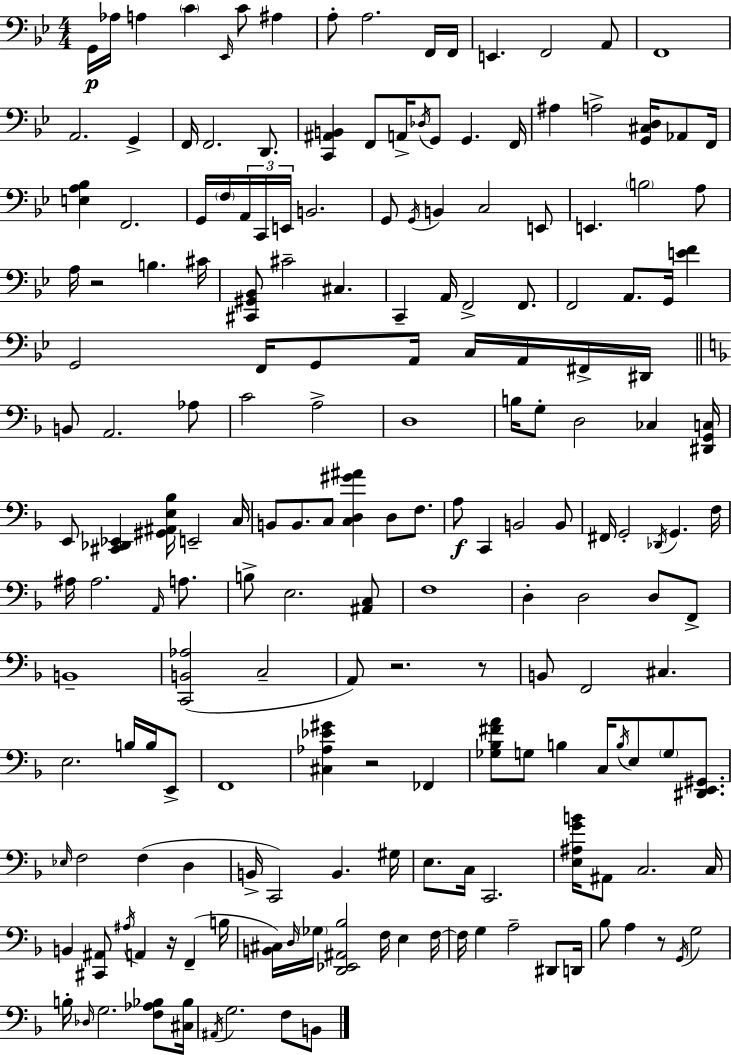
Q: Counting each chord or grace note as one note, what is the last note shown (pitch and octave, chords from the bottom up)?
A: B2